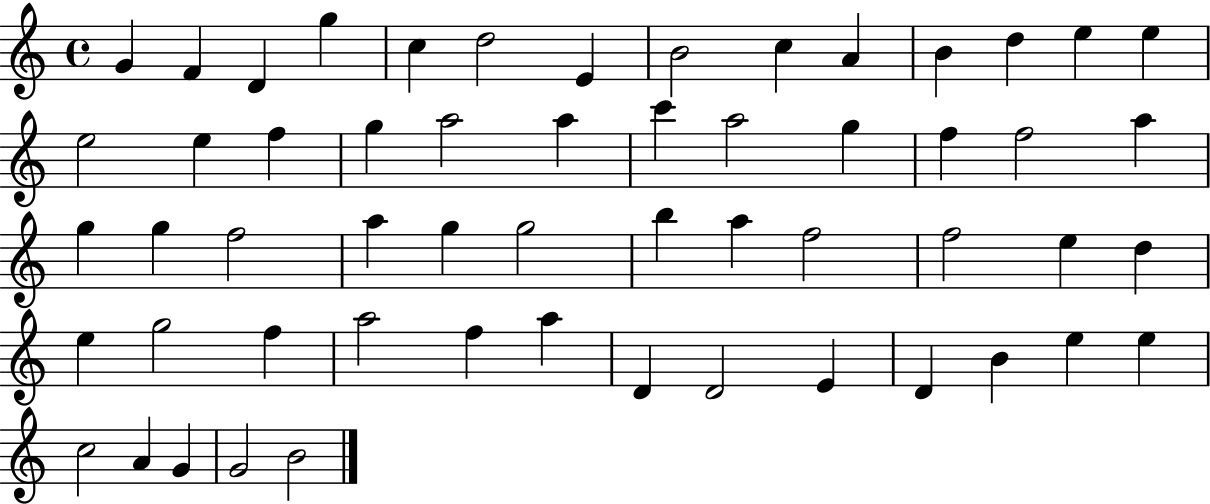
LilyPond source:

{
  \clef treble
  \time 4/4
  \defaultTimeSignature
  \key c \major
  g'4 f'4 d'4 g''4 | c''4 d''2 e'4 | b'2 c''4 a'4 | b'4 d''4 e''4 e''4 | \break e''2 e''4 f''4 | g''4 a''2 a''4 | c'''4 a''2 g''4 | f''4 f''2 a''4 | \break g''4 g''4 f''2 | a''4 g''4 g''2 | b''4 a''4 f''2 | f''2 e''4 d''4 | \break e''4 g''2 f''4 | a''2 f''4 a''4 | d'4 d'2 e'4 | d'4 b'4 e''4 e''4 | \break c''2 a'4 g'4 | g'2 b'2 | \bar "|."
}